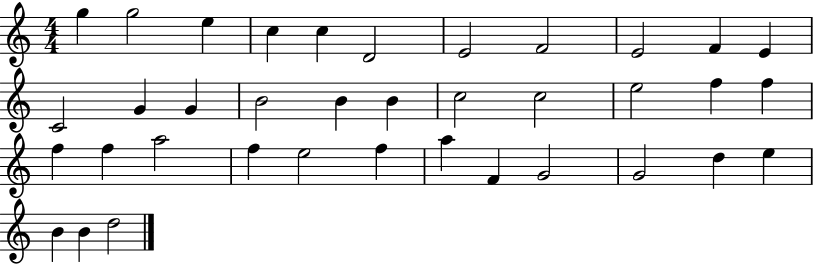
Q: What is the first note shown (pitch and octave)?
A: G5